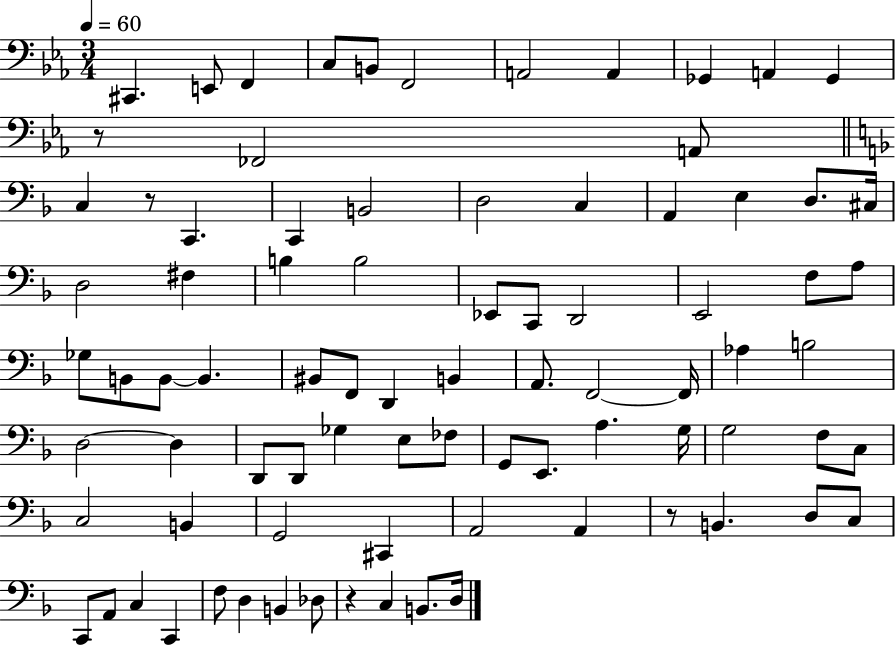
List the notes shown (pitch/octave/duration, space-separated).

C#2/q. E2/e F2/q C3/e B2/e F2/h A2/h A2/q Gb2/q A2/q Gb2/q R/e Fb2/h A2/e C3/q R/e C2/q. C2/q B2/h D3/h C3/q A2/q E3/q D3/e. C#3/s D3/h F#3/q B3/q B3/h Eb2/e C2/e D2/h E2/h F3/e A3/e Gb3/e B2/e B2/e B2/q. B#2/e F2/e D2/q B2/q A2/e. F2/h F2/s Ab3/q B3/h D3/h D3/q D2/e D2/e Gb3/q E3/e Fb3/e G2/e E2/e. A3/q. G3/s G3/h F3/e C3/e C3/h B2/q G2/h C#2/q A2/h A2/q R/e B2/q. D3/e C3/e C2/e A2/e C3/q C2/q F3/e D3/q B2/q Db3/e R/q C3/q B2/e. D3/s